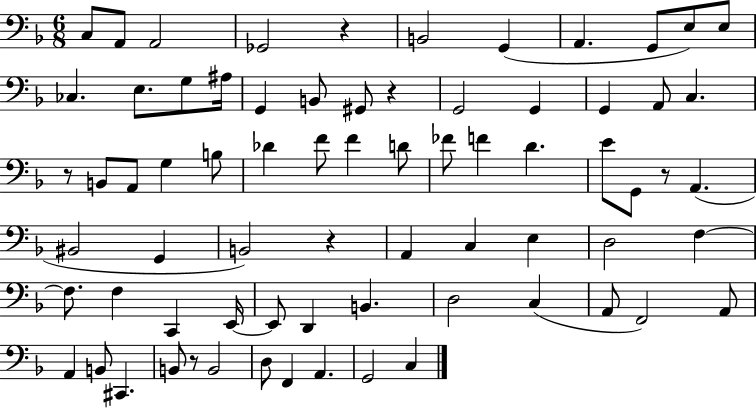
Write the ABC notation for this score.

X:1
T:
M:6/8
L:1/8
K:F clef=bass
C, A,, A,,4 | _G,,4 z2 | =B,,4 (G,,2 | A,,3 G,, E,) E, |
_C,3 E,3/2 G, ^A,/2 | G,,2 =B,, ^G,, z2 | G,,4 G,,2 | G,,2 A,, C,3 |
z =B,, A,, G,2 =B, | _D2 F F2 =D | _F =F2 D3 | E G,, z (A,,3 |
^B,,4 G,,2 | =B,,4) z2 | A,,2 C,2 E,2 | D,4 F,2- |
F,3/2 F,2 C,,2 E,,/2- | E,, D,,2 =B,,3 | D,4 (C,2 | A,, F,,4) A,, |
A,,2 =B,, ^C,,3 | =B,, z =B,,4 | D, F,,2 A,,3 | G,,4 C,2 |]